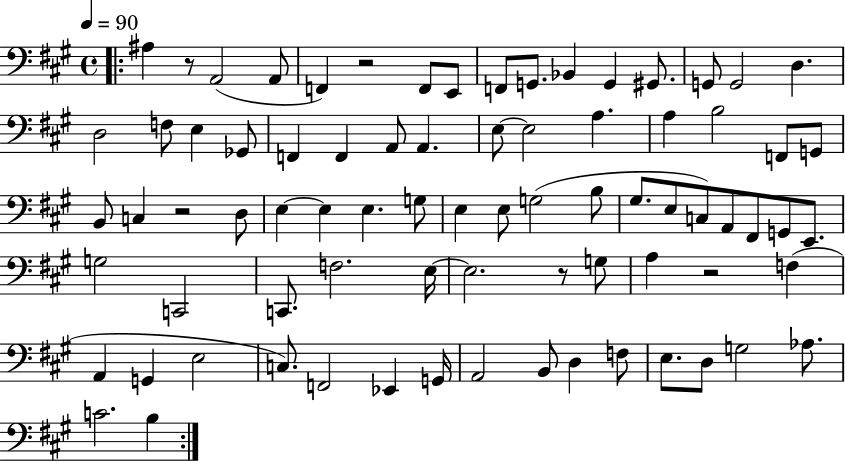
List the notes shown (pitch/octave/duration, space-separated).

A#3/q R/e A2/h A2/e F2/q R/h F2/e E2/e F2/e G2/e. Bb2/q G2/q G#2/e. G2/e G2/h D3/q. D3/h F3/e E3/q Gb2/e F2/q F2/q A2/e A2/q. E3/e E3/h A3/q. A3/q B3/h F2/e G2/e B2/e C3/q R/h D3/e E3/q E3/q E3/q. G3/e E3/q E3/e G3/h B3/e G#3/e. E3/e C3/e A2/e F#2/e G2/e E2/e. G3/h C2/h C2/e. F3/h. E3/s E3/h. R/e G3/e A3/q R/h F3/q A2/q G2/q E3/h C3/e. F2/h Eb2/q G2/s A2/h B2/e D3/q F3/e E3/e. D3/e G3/h Ab3/e. C4/h. B3/q